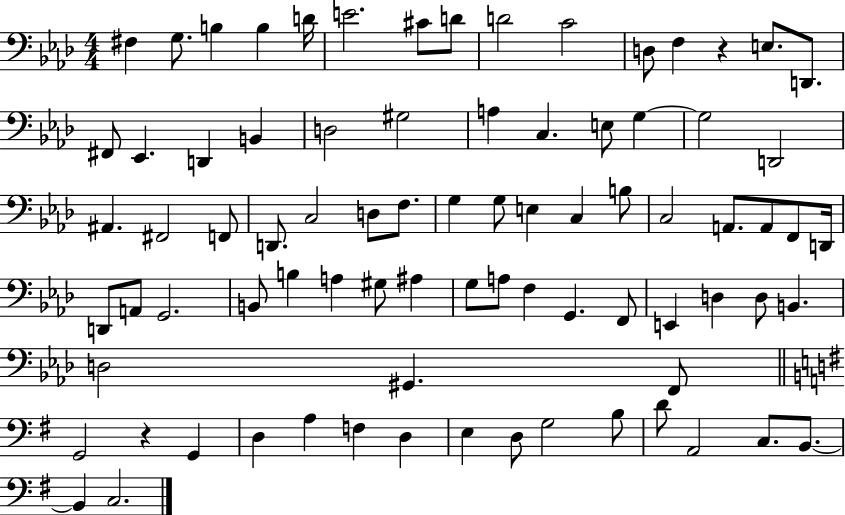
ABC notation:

X:1
T:
M:4/4
L:1/8
K:Ab clef=bass
^F,2 G,3/2 =B,2 =B,2 =D/2 | =E6 ^C =D | =D4 C4 | =D, F,2 z2 =E,3/2 =D,,3/2 |
^F,, E,,3 =D,,2 =B,,2 | =D,4 ^G,4 | =A,2 C,3 =E, G,2- | G,4 =D,,4 |
^A,,3 ^F,,4 =F,, | =D,,3/2 C,4 =D, F,3/2 | G,2 G, =E,2 C,2 =B, | C,4 =A,,3/2 =A,, F,, =D,,/2 |
=D,, =A,, G,,6 | =B,, =B,2 =A,2 ^G, ^A,2 | G, =A, F,2 G,,3 F,, | =E,,2 =D,2 =D, =B,,3 |
=D,4 ^G,,3 F,, ||
K:Em clef=bass
G,,4 z2 G,,2 | D,2 A,2 =F,2 D,2 | E,2 D, G,4 B, | D A,,4 C,3/2 B,,3/2- |
B,,2 C,6 |]